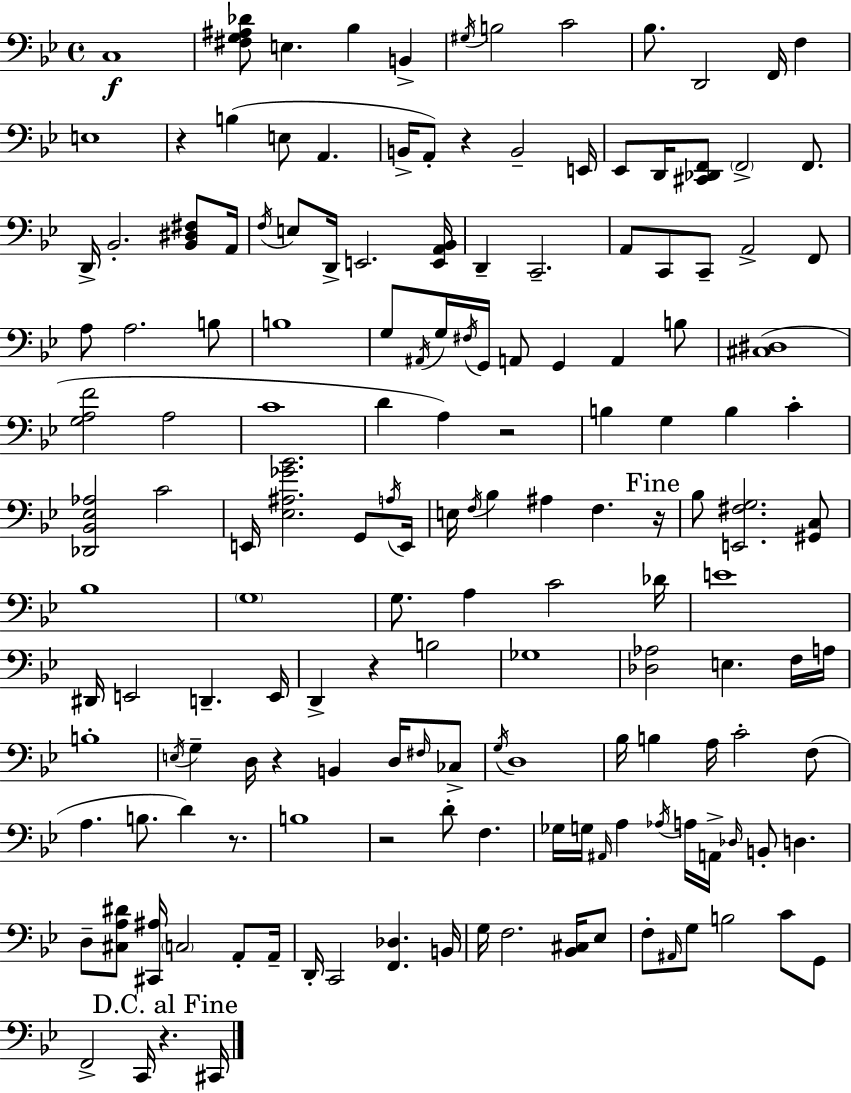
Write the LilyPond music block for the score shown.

{
  \clef bass
  \time 4/4
  \defaultTimeSignature
  \key bes \major
  c1\f | <fis g ais des'>8 e4. bes4 b,4-> | \acciaccatura { gis16 } b2 c'2 | bes8. d,2 f,16 f4 | \break e1 | r4 b4( e8 a,4. | b,16-> a,8-.) r4 b,2-- e,16 | ees,8 d,16 <cis, des, f,>8 \parenthesize f,2-> f,8. | \break d,16-> bes,2.-. <bes, dis fis>8 a,16 | \acciaccatura { f16 } e8 d,16-> e,2. <e, a, bes,>16 | d,4-- c,2.-- | a,8 c,8 c,8-- a,2-> f,8 | \break a8 a2. b8 | b1 | g8 \acciaccatura { ais,16 } g16 \acciaccatura { fis16 } g,16 a,8 g,4 a,4 b8 | <cis dis>1( | \break <g a f'>2 a2 | c'1 | d'4 a4) r2 | b4 g4 b4 c'4-. | \break <des, bes, ees aes>2 c'2 | e,16 <ees ais ges' bes'>2. g,8 \acciaccatura { a16 } e,16 | e16 \acciaccatura { f16 } bes4 ais4 f4. r16 | \once \override Score.RehearsalMark.break-visibility = #begin-of-line-invisible \once \override Score.RehearsalMark.self-alignment-X = #RIGHT \mark "Fine" bes8 <e, fis g>2. <gis, c>8 | \break bes1 | \parenthesize g1 | g8. a4 c'2 des'16 | e'1 | \break dis,16 e,2 d,4.-- e,16 | d,4-> r4 b2 | ges1 | <des aes>2 e4. f16 a16 | \break b1-. | \acciaccatura { e16 } g4-- d16 r4 b,4 d16 \grace { fis16 } ces8-> | \acciaccatura { g16 } d1 | bes16 b4 a16 c'2-. f8( | \break a4. b8. d'4) r8. | b1 | r2 d'8-. f4. | ges16 g16 \grace { ais,16 } a4 \acciaccatura { aes16 } a16 a,16-> \grace { des16 } b,8-. d4. | \break d8-- <cis a dis'>8 <cis, ais>16 \parenthesize c2 a,8-. a,16-- | d,16-. c,2 <f, des>4. b,16 | g16 f2. <bes, cis>16 ees8 | f8-. \grace { ais,16 } g8 b2 c'8 g,8 | \break f,2-> c,16 r4. cis,16 | \once \override Score.RehearsalMark.break-visibility = #begin-of-line-invisible \once \override Score.RehearsalMark.self-alignment-X = #RIGHT \mark "D.C. al Fine" \bar "|."
}